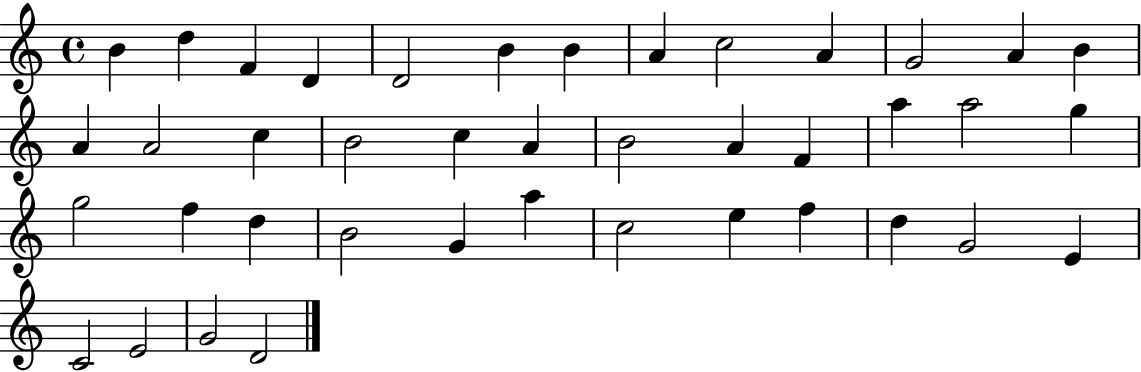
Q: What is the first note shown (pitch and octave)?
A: B4